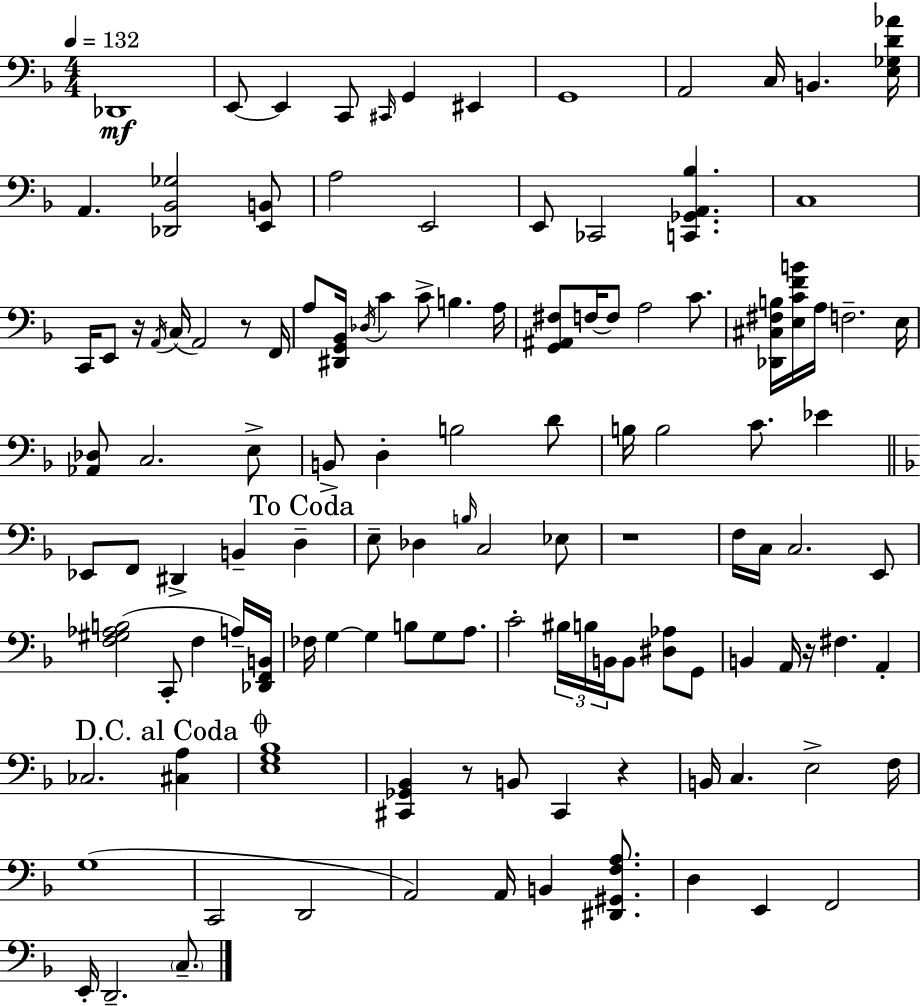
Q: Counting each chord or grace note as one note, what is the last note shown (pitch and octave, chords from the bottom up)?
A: C3